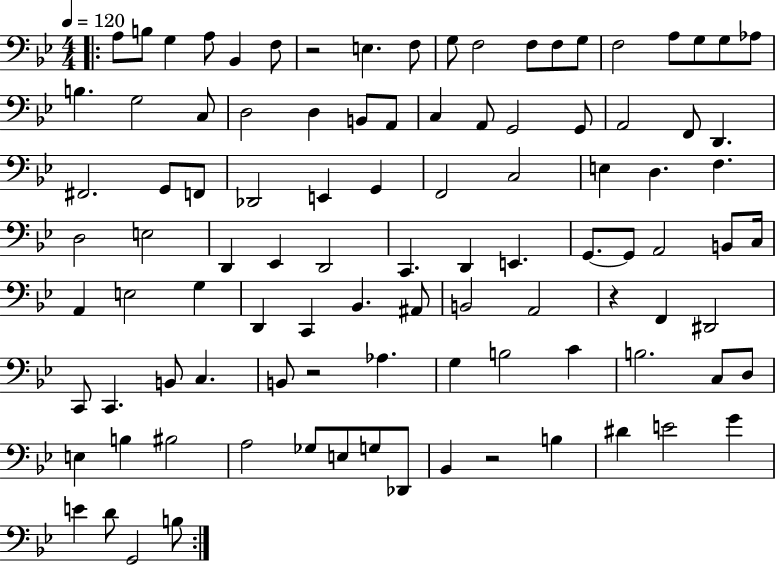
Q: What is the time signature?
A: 4/4